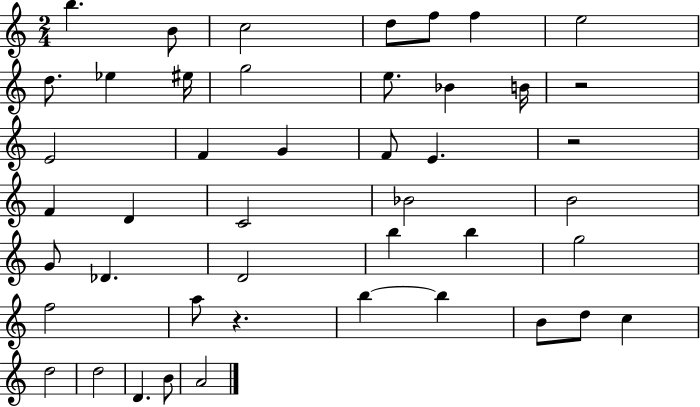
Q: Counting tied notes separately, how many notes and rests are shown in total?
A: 45